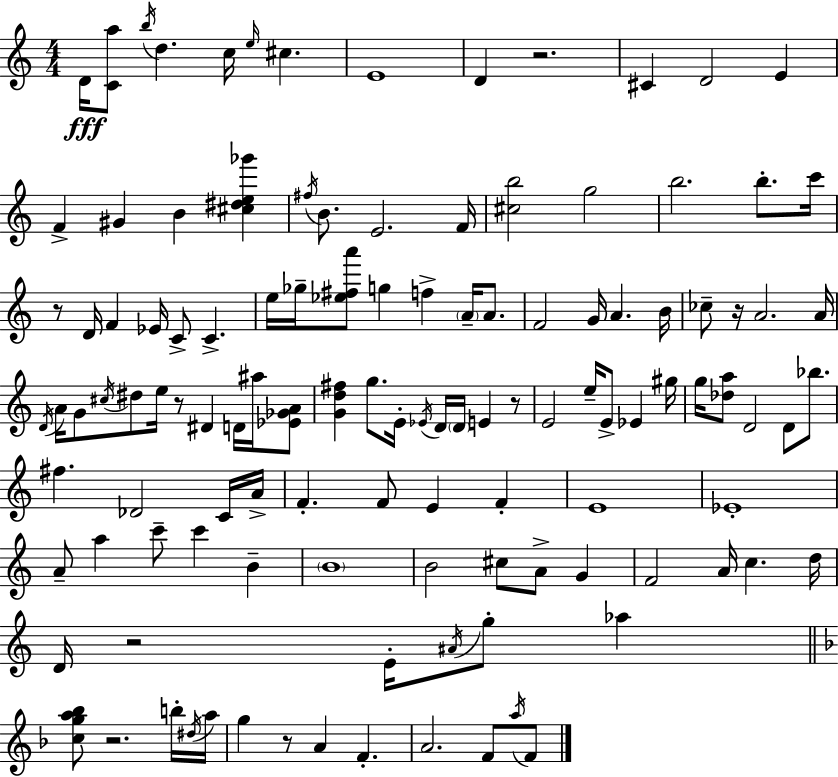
D4/s [C4,A5]/e {B5/s} D5/q. C5/s {E5/s} C#5/q. E4/w D4/q R/h. C#4/q D4/h E4/q F4/q G#4/q B4/q [C#5,D#5,E5,Gb6]/q {F#5/s} B4/e. E4/h. F4/s [C#5,B5]/h G5/h B5/h. B5/e. C6/s R/e D4/s F4/q Eb4/s C4/e C4/q. E5/s Gb5/s [Eb5,F#5,A6]/e G5/q F5/q A4/s A4/e. F4/h G4/s A4/q. B4/s Cb5/e R/s A4/h. A4/s {D4/s} A4/s G4/e {C#5/s} D#5/e E5/s R/e D#4/q D4/s A#5/s [Eb4,Gb4,A4]/e [G4,D5,F#5]/q G5/e. E4/s {Eb4/s} D4/s D4/s E4/q R/e E4/h E5/s E4/e Eb4/q G#5/s G5/s [Db5,A5]/e D4/h D4/e Bb5/e. F#5/q. Db4/h C4/s A4/s F4/q. F4/e E4/q F4/q E4/w Eb4/w A4/e A5/q C6/e C6/q B4/q B4/w B4/h C#5/e A4/e G4/q F4/h A4/s C5/q. D5/s D4/s R/h E4/s {A#4/s} G5/e Ab5/q [C5,G5,A5,Bb5]/e R/h. B5/s {D#5/s} A5/s G5/q R/e A4/q F4/q. A4/h. F4/e {A5/s} F4/e